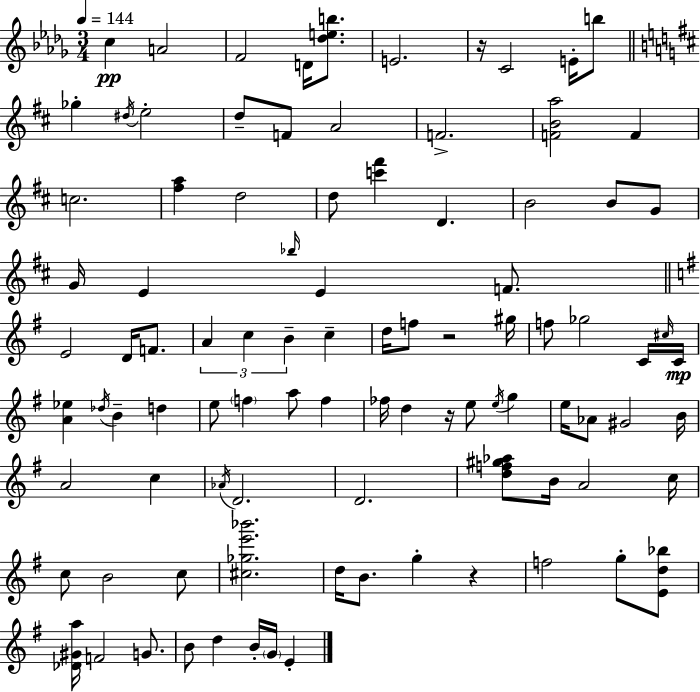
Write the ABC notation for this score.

X:1
T:
M:3/4
L:1/8
Q:1/4=144
K:Bbm
!pp!c2 =A4 | F4 =D/2 [_d=e=b]3/2 | =E6 | z/2 C4 .=E/2 =b ||
K:D
._g2 {/^d/2} .e4 | !tenuto!d =F A4 | !accent!=F6 | [=FBa]4 =F2 |
=c6 | [fa]2 d4 | d [=c'f']2 D3 | B4 B G |
G/2 E2 {_b/2} E2 =F3/2 ||
K:G
E4 D/2 =F3/2 | (3A2 c2 !tenuto!B2 !tenuto!c2 | d/2 =f z4 ^g/2 | =f _g4 C/2 {^c/2} !mp!=C/2 |
[A_e]2 {/_d/2} !tenuto!B2 =d2 | e =f2 a =f2 | _f/2 d2 z/2 e {/e/2} g2 | e/2 _A ^G4 B/2 |
A4 c2 | {/_A/2} D6 | D6 | [d=f^g_a] B/2 =A4 c/2 |
c B4 c | [^c_ge'_b']6 | d/2 B3/2 .g2 z2 | =f4 .g [Ed_b] |
[_D^Ga]/2 =F4 =G3/2 | B d2 .B/2 G/2 .E2 |]